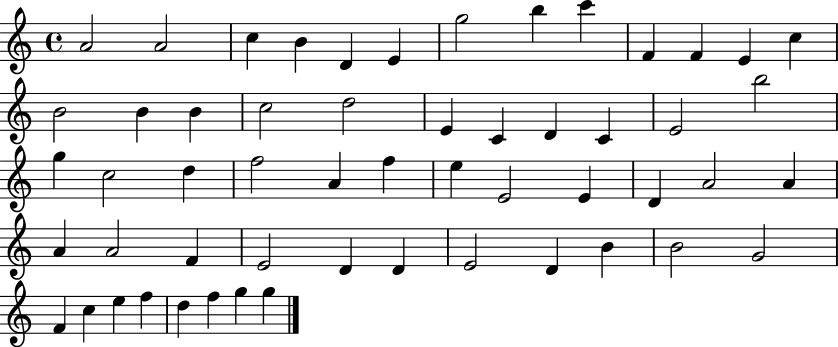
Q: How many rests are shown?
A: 0